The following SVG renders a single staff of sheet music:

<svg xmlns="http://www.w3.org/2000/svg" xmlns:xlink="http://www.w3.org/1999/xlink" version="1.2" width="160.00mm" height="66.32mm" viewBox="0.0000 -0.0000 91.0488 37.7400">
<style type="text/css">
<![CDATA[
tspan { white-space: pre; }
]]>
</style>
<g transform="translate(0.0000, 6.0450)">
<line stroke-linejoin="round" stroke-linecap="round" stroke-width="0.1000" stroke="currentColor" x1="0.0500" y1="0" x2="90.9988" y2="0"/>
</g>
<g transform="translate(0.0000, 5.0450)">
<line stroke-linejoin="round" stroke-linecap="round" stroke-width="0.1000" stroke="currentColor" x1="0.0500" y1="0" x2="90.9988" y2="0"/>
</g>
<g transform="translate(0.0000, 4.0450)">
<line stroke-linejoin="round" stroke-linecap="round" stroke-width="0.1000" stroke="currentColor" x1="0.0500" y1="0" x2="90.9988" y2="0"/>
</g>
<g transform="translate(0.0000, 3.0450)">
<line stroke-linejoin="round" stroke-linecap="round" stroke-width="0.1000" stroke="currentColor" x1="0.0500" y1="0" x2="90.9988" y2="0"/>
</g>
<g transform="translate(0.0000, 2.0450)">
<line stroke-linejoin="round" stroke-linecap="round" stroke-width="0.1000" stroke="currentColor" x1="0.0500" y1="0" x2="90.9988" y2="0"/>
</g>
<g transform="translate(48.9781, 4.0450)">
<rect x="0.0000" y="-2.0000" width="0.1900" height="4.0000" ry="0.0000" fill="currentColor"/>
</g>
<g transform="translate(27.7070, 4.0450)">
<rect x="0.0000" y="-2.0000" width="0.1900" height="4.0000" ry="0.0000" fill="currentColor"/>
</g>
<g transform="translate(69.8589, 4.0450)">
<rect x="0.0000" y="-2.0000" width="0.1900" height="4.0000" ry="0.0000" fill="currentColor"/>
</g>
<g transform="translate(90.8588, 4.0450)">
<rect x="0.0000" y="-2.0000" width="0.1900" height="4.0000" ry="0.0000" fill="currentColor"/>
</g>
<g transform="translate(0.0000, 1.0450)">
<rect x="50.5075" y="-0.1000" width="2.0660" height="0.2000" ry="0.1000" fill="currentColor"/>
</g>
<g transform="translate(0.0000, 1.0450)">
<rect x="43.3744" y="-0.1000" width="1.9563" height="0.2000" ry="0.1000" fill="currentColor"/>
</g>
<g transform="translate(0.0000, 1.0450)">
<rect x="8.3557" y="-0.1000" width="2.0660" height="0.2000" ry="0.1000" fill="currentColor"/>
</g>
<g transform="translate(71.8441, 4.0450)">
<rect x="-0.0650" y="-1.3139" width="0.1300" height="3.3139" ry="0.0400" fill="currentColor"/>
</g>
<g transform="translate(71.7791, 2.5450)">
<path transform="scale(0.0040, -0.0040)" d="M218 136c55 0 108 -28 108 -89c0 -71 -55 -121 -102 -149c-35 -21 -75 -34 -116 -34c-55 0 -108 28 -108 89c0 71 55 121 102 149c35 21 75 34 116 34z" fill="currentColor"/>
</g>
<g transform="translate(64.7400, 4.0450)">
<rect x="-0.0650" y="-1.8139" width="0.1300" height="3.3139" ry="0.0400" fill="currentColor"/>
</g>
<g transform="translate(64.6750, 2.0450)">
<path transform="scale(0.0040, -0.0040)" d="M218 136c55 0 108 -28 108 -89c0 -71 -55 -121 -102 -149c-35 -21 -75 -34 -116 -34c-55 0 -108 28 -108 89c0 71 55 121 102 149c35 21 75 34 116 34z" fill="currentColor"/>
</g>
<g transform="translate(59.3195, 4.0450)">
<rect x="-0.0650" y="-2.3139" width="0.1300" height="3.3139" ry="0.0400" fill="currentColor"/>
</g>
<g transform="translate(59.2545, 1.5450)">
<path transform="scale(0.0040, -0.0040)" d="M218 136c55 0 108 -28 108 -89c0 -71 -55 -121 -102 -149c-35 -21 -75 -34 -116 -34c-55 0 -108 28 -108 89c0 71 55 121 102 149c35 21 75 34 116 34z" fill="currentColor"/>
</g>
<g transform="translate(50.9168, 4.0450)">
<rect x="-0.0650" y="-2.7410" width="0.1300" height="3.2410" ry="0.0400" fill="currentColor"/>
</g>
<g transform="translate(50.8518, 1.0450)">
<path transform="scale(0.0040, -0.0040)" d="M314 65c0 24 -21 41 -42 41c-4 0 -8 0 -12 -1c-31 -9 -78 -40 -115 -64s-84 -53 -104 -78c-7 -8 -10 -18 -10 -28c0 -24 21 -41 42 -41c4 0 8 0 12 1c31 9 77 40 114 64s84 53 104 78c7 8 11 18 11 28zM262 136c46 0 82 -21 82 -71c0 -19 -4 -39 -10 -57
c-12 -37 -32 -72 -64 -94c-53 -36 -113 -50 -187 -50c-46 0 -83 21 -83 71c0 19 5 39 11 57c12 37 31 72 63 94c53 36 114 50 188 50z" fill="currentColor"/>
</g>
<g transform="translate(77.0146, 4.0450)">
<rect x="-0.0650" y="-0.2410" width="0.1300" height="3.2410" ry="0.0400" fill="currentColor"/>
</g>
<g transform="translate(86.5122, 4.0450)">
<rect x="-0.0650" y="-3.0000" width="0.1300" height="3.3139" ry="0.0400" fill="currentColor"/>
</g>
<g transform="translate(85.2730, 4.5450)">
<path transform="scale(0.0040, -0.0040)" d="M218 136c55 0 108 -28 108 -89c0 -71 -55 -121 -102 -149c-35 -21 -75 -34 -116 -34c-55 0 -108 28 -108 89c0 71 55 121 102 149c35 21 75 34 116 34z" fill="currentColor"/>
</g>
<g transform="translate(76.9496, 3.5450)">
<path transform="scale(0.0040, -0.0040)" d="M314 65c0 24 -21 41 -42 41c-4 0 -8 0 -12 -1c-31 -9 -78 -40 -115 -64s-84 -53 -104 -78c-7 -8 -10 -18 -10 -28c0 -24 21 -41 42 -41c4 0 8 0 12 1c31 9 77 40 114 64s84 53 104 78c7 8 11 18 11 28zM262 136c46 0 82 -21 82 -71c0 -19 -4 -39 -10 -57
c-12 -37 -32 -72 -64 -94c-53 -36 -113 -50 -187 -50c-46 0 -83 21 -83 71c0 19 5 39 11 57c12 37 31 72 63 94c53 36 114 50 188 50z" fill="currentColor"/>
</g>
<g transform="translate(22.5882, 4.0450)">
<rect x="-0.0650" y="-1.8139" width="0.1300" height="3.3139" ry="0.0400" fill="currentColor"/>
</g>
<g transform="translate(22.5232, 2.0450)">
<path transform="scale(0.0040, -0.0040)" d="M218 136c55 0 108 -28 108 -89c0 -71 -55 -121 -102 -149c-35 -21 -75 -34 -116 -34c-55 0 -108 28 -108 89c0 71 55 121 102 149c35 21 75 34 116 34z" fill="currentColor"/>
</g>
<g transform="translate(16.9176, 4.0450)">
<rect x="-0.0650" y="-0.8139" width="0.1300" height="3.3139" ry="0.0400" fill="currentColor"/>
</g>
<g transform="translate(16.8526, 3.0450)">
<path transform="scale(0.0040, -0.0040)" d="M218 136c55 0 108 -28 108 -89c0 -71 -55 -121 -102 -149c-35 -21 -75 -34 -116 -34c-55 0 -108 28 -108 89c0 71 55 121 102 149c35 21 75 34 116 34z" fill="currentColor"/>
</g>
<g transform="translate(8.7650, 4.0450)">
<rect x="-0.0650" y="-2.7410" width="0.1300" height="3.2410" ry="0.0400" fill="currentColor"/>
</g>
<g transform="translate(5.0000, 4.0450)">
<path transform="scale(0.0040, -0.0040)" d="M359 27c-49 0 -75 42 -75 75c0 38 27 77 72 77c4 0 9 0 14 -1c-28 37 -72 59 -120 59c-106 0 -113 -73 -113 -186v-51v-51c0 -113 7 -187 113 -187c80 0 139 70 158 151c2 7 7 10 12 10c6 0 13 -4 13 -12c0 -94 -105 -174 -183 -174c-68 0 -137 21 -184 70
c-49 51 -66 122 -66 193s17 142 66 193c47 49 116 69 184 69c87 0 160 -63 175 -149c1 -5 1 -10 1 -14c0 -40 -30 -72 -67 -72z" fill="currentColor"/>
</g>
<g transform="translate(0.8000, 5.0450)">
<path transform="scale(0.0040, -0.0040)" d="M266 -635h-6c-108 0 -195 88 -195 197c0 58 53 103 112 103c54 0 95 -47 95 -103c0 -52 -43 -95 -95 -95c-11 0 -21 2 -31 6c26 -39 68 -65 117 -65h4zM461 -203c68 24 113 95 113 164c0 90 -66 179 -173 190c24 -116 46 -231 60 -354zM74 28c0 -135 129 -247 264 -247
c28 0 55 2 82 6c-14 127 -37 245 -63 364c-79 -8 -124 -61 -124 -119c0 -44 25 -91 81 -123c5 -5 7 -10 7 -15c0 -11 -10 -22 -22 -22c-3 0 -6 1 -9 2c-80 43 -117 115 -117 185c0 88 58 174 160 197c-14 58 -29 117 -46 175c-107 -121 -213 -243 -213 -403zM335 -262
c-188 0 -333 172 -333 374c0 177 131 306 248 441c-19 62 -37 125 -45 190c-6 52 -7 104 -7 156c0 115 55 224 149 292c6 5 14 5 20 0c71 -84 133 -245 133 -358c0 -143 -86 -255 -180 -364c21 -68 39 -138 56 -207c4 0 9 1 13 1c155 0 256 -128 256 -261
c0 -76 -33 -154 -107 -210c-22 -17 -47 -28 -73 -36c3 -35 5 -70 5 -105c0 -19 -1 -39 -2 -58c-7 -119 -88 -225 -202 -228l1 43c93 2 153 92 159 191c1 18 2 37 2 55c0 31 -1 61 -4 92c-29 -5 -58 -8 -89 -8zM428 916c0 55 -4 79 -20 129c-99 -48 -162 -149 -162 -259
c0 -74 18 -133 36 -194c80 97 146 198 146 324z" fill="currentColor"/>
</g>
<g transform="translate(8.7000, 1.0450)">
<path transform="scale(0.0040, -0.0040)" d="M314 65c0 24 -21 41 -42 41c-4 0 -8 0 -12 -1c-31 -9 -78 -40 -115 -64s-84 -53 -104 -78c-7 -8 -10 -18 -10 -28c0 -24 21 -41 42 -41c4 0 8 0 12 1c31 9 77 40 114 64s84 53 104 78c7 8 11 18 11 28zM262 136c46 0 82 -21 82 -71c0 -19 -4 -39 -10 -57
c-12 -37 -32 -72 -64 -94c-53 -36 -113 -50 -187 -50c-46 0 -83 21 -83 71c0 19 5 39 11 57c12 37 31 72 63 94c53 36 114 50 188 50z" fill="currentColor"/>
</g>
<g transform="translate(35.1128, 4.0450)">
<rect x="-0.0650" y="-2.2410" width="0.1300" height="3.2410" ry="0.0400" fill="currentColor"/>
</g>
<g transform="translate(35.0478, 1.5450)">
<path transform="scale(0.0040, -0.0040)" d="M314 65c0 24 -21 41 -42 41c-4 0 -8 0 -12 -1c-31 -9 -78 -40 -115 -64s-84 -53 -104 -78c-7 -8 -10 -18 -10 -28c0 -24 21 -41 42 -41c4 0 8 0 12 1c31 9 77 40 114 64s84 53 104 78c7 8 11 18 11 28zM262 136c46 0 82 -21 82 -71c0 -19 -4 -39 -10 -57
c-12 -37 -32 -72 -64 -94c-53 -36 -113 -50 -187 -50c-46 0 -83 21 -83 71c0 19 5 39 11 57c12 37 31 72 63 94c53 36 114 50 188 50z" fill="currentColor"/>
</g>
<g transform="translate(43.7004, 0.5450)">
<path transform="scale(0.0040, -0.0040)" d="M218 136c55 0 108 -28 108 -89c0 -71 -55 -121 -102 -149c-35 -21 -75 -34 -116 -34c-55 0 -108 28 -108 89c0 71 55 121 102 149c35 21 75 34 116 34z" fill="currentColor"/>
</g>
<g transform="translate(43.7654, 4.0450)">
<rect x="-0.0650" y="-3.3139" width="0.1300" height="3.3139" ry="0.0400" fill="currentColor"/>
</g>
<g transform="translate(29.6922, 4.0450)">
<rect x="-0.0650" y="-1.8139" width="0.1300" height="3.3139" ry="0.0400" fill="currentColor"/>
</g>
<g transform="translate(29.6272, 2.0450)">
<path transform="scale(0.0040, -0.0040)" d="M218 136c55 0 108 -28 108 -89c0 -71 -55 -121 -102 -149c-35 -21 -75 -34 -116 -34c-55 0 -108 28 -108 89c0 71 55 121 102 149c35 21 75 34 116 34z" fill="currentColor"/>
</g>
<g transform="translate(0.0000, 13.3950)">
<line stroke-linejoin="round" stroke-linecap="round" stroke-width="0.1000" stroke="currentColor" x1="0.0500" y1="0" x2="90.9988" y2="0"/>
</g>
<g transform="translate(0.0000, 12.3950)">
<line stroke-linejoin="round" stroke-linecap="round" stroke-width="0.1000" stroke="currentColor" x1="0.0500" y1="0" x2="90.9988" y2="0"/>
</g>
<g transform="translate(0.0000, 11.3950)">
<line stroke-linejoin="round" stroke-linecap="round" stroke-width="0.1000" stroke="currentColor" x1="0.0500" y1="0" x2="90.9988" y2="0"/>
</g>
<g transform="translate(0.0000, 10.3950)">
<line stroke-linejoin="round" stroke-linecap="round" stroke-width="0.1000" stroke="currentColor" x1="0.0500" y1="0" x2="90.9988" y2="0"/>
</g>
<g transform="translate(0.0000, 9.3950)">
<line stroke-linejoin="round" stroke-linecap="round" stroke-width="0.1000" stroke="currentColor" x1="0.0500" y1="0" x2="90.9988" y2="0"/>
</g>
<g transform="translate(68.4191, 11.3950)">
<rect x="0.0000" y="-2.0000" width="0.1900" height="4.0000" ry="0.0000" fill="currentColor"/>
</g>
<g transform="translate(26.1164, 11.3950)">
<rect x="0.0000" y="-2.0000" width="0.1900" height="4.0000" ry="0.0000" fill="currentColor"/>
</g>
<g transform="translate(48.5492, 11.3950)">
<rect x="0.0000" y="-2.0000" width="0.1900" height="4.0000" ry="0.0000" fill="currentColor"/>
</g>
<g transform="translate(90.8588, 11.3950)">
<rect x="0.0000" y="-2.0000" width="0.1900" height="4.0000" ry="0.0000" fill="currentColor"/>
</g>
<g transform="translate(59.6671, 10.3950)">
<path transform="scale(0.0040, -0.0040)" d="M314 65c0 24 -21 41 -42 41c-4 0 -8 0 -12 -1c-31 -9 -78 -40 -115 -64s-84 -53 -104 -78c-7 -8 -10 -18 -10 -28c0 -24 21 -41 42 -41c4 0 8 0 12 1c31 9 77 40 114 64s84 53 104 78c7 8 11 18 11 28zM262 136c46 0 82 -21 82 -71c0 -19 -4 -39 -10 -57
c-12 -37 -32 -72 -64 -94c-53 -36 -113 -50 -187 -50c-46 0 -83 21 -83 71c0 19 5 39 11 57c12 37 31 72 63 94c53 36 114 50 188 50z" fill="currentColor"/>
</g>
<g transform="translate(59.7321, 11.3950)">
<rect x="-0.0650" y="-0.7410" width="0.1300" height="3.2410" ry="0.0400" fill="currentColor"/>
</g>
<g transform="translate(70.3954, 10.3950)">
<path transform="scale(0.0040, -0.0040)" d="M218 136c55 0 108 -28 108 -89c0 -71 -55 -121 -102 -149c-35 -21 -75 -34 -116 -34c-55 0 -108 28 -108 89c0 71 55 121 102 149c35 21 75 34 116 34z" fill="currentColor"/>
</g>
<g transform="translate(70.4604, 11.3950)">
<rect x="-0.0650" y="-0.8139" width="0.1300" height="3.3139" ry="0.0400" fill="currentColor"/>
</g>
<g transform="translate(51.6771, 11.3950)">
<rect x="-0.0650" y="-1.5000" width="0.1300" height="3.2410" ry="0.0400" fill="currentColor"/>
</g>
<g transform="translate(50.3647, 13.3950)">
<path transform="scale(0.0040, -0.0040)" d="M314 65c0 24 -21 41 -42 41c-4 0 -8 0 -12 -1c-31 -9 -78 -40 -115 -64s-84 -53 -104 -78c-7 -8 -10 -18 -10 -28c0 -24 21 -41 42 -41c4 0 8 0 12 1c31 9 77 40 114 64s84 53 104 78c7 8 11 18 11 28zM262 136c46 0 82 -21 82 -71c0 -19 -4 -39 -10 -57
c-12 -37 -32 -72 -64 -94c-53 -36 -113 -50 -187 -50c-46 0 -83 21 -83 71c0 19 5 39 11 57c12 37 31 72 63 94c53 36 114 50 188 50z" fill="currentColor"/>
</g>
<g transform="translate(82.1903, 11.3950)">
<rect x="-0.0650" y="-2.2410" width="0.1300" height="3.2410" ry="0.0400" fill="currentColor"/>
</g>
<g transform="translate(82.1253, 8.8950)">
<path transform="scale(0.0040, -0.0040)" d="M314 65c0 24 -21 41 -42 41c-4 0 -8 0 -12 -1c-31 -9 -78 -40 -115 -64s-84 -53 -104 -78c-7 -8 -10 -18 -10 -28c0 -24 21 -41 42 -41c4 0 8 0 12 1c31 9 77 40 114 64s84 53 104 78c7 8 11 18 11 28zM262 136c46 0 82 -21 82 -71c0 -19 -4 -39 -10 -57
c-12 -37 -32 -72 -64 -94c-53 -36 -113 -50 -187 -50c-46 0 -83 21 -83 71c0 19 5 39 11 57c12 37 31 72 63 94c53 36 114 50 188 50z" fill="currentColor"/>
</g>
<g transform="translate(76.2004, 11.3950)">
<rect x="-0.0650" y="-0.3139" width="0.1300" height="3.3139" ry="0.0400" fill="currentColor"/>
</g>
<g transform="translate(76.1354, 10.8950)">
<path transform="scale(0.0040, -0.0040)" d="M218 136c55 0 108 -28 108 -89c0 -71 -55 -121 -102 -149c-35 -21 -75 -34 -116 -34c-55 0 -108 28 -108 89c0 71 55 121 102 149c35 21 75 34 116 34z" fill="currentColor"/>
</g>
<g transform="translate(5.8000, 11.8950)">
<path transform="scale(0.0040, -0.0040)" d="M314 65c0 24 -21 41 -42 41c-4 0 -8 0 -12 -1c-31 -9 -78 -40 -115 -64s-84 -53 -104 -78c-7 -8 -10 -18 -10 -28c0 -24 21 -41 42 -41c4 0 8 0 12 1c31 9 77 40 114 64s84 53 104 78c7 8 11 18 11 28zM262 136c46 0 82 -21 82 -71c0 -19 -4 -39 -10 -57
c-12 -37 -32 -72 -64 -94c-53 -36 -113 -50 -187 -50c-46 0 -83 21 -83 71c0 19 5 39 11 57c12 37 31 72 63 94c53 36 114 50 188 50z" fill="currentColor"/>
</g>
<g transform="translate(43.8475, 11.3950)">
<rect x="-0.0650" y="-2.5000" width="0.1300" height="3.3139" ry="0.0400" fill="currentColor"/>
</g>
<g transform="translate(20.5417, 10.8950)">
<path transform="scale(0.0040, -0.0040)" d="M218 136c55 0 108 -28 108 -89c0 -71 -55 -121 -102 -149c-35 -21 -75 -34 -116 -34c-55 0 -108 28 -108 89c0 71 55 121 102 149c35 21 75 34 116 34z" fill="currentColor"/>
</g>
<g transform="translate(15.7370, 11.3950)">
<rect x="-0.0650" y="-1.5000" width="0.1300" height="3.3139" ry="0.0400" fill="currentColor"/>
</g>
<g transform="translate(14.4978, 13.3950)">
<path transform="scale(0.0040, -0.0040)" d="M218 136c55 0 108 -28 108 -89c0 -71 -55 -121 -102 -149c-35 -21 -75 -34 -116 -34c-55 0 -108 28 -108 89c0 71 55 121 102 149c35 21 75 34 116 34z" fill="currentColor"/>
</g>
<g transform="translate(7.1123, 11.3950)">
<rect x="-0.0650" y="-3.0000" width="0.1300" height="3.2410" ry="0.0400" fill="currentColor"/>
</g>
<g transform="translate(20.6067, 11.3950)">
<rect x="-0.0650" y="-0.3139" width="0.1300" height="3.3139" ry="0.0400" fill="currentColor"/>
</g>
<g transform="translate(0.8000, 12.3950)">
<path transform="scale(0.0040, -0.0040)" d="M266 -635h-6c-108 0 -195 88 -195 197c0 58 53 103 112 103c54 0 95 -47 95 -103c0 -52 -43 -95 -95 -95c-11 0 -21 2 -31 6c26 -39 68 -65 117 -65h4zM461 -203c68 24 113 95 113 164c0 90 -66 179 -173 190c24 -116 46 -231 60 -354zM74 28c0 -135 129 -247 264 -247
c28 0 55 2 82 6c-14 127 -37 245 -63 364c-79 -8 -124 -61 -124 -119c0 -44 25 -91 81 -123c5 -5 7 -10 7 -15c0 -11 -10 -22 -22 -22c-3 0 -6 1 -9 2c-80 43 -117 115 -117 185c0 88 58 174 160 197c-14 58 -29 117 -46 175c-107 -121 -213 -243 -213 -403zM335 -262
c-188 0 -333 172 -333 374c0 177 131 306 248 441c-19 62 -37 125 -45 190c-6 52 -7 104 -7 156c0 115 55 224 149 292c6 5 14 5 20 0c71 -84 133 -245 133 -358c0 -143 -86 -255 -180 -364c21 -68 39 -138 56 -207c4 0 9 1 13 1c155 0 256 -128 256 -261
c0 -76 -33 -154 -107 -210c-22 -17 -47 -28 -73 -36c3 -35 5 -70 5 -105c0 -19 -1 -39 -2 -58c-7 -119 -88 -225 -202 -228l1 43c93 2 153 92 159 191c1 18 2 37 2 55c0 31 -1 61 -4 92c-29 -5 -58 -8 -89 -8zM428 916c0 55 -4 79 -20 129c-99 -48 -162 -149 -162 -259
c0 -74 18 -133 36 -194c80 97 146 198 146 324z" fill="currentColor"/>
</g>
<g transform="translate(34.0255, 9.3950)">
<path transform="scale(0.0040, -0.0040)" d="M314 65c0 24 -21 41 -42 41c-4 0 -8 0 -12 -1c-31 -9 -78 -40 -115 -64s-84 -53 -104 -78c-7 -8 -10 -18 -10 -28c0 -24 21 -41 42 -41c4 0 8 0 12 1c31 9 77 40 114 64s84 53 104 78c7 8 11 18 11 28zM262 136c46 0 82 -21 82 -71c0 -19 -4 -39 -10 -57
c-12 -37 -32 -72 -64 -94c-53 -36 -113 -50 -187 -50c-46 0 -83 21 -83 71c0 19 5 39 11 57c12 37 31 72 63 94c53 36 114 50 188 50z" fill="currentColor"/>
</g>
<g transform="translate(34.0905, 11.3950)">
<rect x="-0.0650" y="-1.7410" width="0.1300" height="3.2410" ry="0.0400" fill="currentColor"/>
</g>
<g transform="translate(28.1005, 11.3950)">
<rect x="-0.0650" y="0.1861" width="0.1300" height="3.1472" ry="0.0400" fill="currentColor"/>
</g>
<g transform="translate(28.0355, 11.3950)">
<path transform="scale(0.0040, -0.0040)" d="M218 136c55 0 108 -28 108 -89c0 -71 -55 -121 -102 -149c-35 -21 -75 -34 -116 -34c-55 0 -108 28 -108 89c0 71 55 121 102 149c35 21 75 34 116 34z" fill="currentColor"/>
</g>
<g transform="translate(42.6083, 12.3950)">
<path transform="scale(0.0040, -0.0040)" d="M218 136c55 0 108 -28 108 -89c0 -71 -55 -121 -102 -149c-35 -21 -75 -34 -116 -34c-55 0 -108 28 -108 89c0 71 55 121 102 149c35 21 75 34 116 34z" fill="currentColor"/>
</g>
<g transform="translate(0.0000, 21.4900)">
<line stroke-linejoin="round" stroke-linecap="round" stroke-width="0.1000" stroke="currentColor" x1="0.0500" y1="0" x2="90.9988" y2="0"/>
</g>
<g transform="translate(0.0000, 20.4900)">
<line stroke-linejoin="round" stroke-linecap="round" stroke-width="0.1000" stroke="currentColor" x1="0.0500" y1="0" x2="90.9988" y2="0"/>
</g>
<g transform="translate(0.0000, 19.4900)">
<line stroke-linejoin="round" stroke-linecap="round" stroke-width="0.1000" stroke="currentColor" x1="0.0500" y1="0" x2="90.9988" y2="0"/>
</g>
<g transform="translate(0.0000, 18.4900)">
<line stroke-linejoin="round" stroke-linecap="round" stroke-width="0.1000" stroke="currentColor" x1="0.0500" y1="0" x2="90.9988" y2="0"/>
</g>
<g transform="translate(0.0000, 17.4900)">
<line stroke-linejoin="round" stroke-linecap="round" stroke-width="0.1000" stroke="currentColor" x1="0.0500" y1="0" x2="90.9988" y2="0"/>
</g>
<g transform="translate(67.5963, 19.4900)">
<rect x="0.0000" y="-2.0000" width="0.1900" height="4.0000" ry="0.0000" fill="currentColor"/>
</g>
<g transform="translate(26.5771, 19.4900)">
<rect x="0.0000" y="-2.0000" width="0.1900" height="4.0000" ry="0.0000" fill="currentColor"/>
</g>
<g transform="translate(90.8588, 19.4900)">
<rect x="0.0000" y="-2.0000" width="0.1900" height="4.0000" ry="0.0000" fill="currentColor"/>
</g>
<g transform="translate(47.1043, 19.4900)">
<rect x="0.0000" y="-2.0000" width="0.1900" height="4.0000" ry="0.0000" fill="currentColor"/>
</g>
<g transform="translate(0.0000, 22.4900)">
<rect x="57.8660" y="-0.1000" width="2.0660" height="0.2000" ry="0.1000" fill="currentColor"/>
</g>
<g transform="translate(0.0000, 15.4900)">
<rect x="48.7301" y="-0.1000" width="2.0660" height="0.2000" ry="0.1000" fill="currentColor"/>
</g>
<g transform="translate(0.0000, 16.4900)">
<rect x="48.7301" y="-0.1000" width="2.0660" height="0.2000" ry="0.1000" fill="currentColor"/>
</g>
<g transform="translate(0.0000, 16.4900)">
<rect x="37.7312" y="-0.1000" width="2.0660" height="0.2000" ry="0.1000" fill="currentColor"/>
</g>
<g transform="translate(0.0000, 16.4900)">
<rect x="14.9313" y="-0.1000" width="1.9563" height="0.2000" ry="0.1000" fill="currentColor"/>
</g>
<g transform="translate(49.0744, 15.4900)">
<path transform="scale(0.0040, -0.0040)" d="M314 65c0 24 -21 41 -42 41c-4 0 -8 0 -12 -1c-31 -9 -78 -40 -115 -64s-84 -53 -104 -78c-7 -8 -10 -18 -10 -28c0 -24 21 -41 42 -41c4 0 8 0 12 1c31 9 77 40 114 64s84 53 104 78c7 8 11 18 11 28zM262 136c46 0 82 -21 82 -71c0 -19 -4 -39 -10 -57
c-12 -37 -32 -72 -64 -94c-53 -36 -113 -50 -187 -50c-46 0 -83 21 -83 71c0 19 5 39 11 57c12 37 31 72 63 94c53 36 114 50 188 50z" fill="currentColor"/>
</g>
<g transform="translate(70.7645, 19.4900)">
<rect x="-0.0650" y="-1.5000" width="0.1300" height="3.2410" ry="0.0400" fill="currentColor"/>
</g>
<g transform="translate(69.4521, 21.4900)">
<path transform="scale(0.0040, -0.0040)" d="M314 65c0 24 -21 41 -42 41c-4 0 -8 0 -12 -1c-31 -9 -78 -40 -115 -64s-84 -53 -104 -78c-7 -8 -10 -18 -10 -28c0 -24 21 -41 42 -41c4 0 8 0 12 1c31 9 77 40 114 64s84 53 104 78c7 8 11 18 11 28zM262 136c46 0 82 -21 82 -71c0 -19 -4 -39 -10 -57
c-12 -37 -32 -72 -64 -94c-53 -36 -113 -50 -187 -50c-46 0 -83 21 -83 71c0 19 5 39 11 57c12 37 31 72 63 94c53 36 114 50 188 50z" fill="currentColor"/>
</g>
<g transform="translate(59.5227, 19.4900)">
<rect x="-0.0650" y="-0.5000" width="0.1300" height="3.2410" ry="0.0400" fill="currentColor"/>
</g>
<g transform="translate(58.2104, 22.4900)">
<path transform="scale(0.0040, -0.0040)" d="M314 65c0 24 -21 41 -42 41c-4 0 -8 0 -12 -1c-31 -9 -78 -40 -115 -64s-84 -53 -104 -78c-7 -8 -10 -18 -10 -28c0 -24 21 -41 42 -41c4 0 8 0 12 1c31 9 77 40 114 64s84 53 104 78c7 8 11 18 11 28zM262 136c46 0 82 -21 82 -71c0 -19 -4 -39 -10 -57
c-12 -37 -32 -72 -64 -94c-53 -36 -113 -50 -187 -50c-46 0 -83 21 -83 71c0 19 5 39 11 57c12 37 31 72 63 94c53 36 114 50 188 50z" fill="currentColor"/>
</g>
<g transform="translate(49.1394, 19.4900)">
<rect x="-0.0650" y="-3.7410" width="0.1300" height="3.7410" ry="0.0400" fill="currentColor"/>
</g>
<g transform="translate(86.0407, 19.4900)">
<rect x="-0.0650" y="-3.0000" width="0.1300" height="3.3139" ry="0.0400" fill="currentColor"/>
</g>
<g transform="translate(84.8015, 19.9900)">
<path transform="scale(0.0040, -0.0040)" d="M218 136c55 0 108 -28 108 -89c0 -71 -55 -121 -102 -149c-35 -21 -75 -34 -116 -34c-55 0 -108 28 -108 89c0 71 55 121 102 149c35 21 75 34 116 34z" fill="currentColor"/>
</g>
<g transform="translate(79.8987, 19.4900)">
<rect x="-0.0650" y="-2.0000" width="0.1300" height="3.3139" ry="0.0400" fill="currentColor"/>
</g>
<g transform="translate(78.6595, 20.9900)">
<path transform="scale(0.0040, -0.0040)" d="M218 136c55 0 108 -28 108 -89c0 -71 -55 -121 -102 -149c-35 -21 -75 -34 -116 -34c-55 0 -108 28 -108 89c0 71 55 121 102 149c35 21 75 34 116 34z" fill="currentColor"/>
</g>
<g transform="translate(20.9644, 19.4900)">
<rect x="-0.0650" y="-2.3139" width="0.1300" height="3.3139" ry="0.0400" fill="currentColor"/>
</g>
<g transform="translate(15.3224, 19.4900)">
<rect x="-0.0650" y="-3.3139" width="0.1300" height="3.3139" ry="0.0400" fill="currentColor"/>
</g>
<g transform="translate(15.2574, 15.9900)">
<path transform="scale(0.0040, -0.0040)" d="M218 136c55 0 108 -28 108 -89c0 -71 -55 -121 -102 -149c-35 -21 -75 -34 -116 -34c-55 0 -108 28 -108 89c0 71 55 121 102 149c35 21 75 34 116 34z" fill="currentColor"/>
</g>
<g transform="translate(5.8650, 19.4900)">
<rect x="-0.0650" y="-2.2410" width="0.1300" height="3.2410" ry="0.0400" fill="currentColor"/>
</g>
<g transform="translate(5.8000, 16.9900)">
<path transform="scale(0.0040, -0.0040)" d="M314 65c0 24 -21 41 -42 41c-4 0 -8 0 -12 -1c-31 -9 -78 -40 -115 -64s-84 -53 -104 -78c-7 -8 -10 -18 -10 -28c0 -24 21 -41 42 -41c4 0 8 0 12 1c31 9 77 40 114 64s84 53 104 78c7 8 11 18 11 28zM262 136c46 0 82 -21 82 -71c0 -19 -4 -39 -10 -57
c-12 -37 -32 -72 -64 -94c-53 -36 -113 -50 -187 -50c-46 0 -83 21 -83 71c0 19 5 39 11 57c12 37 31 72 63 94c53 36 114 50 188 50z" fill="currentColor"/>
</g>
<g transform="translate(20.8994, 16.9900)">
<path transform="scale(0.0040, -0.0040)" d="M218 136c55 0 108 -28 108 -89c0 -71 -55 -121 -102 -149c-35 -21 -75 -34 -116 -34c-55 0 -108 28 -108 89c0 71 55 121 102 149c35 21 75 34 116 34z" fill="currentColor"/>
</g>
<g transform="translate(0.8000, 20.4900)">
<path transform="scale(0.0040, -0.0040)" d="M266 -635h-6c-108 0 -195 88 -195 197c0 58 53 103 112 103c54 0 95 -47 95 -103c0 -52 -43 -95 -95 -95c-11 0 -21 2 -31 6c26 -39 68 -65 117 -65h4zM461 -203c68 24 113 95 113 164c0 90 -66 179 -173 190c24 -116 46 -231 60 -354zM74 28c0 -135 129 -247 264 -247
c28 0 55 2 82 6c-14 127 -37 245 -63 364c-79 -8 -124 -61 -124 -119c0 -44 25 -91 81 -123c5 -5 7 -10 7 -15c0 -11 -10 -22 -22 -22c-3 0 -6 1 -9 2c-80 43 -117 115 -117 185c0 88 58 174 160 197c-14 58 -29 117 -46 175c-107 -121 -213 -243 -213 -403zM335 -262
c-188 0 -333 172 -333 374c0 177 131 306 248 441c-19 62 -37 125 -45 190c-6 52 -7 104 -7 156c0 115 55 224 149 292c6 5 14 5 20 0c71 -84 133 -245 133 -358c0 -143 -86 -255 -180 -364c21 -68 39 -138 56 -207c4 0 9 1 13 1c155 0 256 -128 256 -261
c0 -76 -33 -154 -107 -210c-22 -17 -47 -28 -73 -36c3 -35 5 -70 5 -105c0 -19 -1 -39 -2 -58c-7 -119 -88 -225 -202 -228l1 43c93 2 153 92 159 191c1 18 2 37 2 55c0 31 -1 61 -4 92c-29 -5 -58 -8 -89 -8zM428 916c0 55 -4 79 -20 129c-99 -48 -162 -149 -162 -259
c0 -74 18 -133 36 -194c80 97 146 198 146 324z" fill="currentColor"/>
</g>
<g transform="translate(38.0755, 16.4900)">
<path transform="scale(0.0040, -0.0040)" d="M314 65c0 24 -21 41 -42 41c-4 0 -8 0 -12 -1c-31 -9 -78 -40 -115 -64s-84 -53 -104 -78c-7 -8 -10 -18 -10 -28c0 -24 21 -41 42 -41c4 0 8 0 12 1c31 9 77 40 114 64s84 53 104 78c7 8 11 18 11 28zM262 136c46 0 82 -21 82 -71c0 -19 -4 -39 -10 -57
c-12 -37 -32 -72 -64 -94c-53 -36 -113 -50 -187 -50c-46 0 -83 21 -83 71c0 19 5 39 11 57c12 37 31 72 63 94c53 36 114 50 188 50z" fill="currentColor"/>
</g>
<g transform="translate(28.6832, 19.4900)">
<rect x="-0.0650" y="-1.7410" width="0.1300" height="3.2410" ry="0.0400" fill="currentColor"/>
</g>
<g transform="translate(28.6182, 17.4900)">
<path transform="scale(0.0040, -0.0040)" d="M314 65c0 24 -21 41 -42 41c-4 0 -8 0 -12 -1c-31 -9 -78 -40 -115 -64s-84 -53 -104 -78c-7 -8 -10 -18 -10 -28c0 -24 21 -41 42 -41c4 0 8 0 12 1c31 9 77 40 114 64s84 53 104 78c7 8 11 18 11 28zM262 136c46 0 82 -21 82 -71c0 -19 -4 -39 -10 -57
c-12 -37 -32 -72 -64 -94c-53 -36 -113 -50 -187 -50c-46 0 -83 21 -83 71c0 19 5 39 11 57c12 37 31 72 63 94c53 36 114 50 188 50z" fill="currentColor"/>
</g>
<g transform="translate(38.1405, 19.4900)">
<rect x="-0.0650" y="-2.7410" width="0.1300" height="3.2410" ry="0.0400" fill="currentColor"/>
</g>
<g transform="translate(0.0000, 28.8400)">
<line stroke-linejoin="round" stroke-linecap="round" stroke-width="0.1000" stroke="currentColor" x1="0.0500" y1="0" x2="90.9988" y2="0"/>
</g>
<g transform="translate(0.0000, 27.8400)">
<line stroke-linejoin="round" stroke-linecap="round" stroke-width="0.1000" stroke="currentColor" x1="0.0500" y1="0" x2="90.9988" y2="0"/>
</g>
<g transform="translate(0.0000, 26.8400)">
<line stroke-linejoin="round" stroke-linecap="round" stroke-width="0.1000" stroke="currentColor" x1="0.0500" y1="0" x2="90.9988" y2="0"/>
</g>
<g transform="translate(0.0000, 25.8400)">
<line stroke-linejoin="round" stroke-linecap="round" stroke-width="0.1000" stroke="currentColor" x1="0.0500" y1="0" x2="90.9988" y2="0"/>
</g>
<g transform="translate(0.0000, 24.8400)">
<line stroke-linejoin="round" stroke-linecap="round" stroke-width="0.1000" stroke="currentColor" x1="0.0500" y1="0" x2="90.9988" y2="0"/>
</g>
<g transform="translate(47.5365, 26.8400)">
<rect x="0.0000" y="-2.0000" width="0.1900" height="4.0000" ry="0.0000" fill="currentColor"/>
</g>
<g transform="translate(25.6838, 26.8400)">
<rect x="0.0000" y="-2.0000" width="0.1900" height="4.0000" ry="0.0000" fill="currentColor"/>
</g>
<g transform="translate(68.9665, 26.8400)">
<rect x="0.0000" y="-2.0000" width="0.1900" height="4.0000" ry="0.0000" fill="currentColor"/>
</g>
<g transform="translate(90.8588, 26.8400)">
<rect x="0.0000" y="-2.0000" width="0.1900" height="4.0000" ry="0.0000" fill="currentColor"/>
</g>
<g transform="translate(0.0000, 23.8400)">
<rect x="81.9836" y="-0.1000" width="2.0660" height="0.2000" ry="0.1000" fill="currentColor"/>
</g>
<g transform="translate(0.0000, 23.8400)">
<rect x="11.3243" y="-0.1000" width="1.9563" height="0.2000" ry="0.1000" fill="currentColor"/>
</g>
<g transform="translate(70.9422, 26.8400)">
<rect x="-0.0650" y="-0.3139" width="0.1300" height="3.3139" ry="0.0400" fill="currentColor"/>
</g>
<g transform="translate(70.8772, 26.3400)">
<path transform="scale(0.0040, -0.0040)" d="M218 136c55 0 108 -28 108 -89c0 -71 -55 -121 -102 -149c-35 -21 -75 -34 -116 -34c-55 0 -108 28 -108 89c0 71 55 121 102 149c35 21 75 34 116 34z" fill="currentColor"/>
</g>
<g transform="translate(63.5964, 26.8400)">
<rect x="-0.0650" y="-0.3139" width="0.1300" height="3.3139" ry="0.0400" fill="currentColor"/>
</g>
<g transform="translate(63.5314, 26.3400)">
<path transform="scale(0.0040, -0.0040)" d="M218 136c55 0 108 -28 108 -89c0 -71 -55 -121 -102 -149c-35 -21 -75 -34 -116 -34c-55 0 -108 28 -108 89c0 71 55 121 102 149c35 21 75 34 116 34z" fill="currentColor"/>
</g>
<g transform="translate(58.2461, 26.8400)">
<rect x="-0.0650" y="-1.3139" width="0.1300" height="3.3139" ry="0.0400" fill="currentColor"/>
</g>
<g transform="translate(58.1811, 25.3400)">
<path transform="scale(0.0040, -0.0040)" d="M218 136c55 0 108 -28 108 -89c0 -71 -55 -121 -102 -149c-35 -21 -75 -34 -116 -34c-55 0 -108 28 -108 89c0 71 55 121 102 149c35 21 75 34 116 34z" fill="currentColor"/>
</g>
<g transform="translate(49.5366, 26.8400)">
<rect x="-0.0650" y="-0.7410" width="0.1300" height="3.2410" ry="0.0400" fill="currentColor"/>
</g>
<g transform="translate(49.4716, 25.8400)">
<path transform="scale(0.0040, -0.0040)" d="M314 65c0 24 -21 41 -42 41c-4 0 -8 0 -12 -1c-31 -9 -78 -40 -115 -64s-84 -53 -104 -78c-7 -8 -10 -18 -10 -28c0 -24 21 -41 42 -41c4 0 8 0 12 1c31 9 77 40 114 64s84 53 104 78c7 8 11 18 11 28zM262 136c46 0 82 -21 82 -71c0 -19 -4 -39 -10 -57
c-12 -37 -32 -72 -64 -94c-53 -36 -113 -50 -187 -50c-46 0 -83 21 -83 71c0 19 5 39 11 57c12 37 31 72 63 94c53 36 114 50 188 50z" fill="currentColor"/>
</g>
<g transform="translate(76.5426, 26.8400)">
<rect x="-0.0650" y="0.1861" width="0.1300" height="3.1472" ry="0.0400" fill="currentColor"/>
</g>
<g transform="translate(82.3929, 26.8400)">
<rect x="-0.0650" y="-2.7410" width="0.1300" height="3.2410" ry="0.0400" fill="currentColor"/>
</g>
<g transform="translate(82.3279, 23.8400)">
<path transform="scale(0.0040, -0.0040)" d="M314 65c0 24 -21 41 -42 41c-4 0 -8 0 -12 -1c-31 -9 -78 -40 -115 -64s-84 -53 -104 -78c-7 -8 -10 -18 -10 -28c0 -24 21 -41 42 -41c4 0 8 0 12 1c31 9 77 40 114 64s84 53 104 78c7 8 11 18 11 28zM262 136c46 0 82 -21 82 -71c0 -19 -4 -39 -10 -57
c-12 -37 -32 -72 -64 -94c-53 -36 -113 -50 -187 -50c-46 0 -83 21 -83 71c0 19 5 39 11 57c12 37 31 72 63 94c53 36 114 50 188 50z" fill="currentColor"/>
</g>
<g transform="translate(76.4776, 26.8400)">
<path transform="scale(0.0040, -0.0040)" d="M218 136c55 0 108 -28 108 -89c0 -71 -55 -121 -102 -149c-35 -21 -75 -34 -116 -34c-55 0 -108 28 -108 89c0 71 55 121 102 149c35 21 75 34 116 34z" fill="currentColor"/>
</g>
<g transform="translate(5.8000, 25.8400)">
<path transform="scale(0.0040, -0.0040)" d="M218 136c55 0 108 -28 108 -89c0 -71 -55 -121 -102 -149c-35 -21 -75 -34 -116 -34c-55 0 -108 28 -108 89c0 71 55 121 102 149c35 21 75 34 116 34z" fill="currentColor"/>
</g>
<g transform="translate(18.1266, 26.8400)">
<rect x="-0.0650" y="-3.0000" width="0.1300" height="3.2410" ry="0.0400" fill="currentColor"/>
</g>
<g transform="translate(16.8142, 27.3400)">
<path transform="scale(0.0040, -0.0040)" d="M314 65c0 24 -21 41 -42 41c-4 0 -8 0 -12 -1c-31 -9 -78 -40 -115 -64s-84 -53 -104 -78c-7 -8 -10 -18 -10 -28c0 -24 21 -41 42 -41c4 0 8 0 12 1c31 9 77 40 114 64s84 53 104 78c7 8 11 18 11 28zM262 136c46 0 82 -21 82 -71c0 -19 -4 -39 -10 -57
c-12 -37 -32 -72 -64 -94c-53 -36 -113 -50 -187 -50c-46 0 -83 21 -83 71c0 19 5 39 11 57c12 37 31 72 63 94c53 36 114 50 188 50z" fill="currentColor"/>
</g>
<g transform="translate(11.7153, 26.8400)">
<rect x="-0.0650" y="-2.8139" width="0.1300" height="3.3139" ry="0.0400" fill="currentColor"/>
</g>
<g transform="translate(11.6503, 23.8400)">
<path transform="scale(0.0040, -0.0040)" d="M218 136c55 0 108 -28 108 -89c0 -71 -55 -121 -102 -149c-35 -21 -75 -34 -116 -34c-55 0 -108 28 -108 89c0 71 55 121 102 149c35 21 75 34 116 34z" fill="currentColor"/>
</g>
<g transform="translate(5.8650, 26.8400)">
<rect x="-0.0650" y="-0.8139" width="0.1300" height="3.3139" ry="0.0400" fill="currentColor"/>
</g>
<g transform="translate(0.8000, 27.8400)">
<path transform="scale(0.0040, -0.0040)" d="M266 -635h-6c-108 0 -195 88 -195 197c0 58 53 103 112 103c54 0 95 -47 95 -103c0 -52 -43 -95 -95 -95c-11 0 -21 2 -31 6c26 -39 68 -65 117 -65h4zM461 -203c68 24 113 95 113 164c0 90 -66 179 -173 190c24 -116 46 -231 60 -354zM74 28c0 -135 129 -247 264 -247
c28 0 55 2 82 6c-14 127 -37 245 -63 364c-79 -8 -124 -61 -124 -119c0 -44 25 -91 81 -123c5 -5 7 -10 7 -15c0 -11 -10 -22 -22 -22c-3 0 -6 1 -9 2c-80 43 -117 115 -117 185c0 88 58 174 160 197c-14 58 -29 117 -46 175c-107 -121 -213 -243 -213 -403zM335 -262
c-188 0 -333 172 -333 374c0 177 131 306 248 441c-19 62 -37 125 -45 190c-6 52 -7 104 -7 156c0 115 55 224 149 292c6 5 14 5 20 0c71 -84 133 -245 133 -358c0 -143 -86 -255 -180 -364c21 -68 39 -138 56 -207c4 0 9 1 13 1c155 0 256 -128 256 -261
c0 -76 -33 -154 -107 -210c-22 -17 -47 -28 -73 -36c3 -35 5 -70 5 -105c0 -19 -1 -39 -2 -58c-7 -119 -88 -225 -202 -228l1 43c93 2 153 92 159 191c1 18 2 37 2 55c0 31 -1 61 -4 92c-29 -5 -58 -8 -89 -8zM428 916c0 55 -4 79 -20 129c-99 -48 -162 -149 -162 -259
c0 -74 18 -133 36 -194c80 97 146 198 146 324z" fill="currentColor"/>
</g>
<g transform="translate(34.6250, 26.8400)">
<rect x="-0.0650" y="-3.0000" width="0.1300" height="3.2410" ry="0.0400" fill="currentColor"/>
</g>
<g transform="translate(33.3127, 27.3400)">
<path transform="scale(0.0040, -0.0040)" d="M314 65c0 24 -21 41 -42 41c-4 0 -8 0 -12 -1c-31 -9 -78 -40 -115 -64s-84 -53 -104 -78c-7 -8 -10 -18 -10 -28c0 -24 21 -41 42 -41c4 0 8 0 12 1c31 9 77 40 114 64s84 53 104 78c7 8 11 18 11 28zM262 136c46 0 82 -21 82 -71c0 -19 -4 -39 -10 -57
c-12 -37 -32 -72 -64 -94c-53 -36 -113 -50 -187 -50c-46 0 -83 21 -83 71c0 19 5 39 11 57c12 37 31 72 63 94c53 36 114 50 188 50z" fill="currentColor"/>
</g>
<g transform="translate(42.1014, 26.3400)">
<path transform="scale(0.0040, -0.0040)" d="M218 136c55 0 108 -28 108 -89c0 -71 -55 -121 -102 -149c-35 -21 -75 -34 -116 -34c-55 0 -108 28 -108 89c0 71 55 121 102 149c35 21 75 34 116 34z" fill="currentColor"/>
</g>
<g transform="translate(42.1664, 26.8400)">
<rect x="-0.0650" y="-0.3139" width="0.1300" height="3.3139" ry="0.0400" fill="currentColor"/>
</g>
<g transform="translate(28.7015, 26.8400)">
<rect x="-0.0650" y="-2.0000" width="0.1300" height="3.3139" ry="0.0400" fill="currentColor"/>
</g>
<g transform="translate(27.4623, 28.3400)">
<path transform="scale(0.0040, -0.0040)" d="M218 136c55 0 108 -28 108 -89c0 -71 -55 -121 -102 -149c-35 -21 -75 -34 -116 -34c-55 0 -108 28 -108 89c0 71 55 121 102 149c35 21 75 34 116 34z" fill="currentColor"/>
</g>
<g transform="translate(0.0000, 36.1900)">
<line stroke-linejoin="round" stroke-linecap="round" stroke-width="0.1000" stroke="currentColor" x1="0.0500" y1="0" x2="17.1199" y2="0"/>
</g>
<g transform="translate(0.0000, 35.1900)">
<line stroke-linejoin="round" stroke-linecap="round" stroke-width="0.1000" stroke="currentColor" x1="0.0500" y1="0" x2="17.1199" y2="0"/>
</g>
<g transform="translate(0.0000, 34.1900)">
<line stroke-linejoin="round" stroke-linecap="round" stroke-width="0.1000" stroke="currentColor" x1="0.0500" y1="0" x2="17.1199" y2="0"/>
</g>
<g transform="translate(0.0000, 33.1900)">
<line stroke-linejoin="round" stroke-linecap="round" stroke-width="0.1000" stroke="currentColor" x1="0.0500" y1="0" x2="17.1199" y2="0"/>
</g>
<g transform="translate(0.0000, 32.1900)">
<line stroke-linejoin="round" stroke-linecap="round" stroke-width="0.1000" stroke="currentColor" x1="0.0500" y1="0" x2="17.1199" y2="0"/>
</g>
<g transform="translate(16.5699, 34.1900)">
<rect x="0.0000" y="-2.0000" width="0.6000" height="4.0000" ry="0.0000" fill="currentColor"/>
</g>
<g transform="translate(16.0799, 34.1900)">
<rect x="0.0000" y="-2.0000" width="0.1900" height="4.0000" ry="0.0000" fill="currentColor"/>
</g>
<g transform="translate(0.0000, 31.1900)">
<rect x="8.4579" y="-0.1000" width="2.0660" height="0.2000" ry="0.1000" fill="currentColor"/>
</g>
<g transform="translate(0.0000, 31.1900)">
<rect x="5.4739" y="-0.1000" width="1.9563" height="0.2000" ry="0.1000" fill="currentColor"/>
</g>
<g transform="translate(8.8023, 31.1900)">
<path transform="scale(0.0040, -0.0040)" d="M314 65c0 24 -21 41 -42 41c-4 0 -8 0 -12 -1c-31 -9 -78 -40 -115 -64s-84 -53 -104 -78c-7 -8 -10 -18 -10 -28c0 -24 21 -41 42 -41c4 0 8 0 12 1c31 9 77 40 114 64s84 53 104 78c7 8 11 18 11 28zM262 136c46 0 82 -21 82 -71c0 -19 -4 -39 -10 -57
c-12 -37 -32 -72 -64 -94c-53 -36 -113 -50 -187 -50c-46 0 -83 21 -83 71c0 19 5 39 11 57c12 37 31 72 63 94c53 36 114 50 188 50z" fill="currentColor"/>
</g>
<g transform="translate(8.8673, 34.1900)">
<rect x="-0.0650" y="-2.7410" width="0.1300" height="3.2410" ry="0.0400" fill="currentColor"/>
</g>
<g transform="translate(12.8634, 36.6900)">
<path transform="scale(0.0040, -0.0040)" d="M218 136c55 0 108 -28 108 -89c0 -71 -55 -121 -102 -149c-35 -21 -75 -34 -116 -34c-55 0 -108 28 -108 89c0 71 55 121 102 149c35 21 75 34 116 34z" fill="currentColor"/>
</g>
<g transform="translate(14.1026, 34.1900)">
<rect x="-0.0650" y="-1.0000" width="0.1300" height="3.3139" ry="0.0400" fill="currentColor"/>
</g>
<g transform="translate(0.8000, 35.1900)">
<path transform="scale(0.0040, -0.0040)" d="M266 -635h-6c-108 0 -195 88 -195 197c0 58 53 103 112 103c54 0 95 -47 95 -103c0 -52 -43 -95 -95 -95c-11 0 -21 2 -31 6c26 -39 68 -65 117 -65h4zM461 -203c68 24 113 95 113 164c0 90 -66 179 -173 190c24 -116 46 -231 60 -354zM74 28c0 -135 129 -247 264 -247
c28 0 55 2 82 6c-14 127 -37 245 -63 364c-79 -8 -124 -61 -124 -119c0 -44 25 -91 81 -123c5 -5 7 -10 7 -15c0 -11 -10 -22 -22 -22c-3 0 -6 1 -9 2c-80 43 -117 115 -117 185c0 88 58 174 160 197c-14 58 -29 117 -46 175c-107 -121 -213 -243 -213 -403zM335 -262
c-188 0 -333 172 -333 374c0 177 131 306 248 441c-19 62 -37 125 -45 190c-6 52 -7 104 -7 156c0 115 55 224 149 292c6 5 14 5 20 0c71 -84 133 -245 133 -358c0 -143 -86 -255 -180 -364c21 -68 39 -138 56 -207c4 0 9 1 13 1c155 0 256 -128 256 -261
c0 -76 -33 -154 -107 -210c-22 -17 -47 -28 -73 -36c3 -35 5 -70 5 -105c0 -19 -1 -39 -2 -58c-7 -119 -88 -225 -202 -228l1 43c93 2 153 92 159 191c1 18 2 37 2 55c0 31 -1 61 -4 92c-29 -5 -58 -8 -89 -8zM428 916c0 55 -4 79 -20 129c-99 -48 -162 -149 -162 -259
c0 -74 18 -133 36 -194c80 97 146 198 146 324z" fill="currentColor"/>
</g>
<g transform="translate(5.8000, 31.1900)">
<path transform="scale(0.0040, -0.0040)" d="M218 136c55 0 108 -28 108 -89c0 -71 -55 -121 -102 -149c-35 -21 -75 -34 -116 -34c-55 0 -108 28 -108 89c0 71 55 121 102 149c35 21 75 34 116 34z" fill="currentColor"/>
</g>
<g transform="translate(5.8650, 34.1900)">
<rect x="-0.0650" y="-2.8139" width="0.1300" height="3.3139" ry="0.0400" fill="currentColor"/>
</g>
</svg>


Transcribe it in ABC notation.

X:1
T:
M:C
L:1/8
K:C
a4 d2 f2 | f2 g4 b2 | a4 g2 f2 | e2 c4 A2 |
A4 E2 c2 | B2 f4 G2 | E4 d4 | d2 c2 g4 |
g4 b2 g2 | f4 a4 | c'4 C4 | E4 F2 A2 |
d2 a2 A4 | F2 A4 c2 | d4 e2 c2 | c2 B2 a4 |
a2 a4 D2 |]